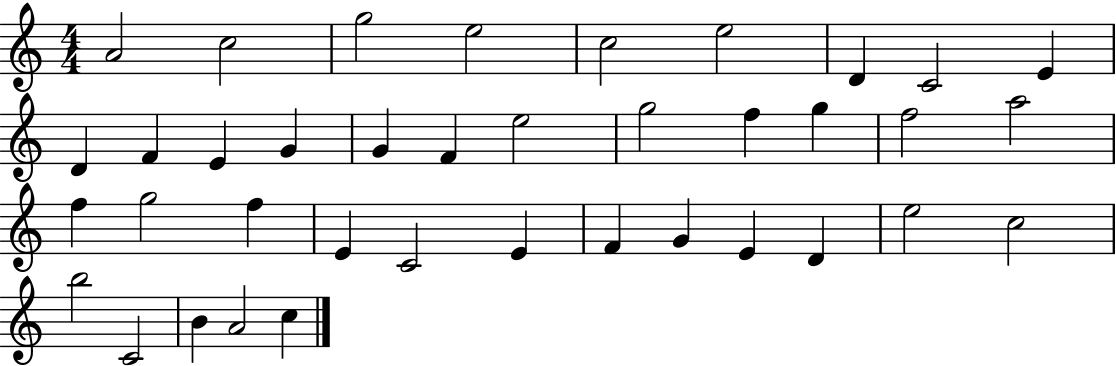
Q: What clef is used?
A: treble